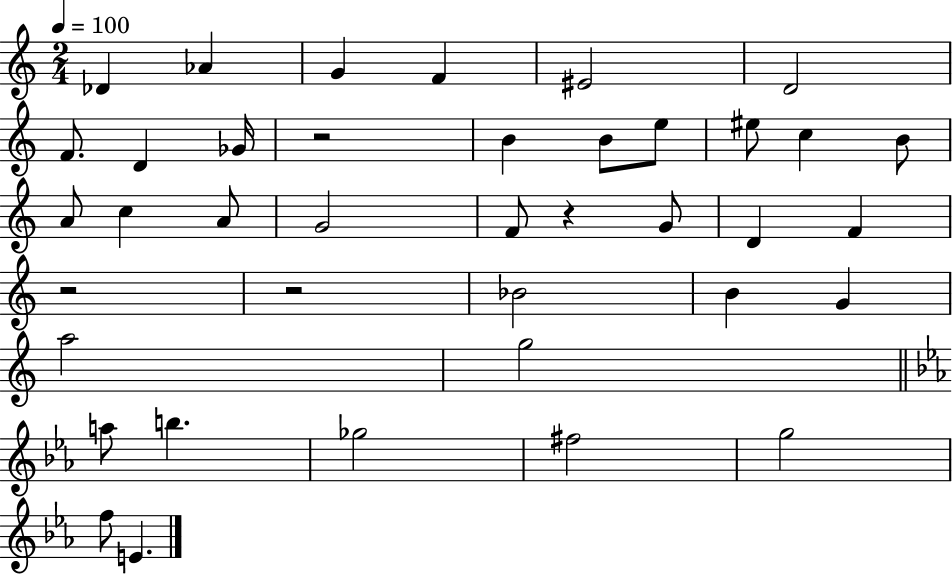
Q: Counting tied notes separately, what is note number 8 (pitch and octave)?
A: D4